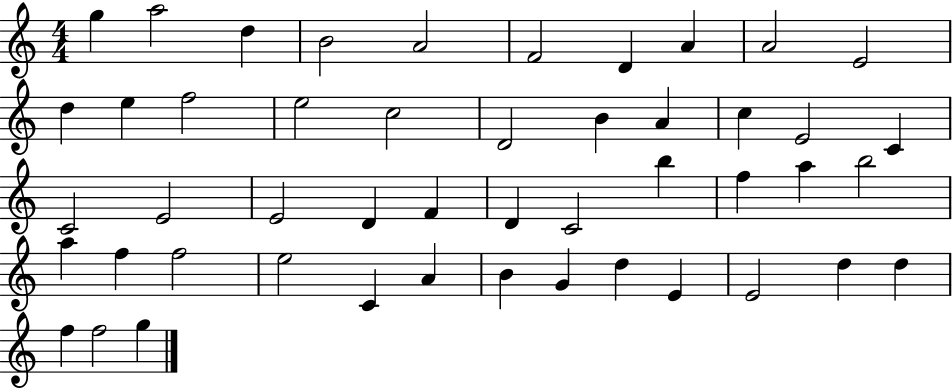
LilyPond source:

{
  \clef treble
  \numericTimeSignature
  \time 4/4
  \key c \major
  g''4 a''2 d''4 | b'2 a'2 | f'2 d'4 a'4 | a'2 e'2 | \break d''4 e''4 f''2 | e''2 c''2 | d'2 b'4 a'4 | c''4 e'2 c'4 | \break c'2 e'2 | e'2 d'4 f'4 | d'4 c'2 b''4 | f''4 a''4 b''2 | \break a''4 f''4 f''2 | e''2 c'4 a'4 | b'4 g'4 d''4 e'4 | e'2 d''4 d''4 | \break f''4 f''2 g''4 | \bar "|."
}